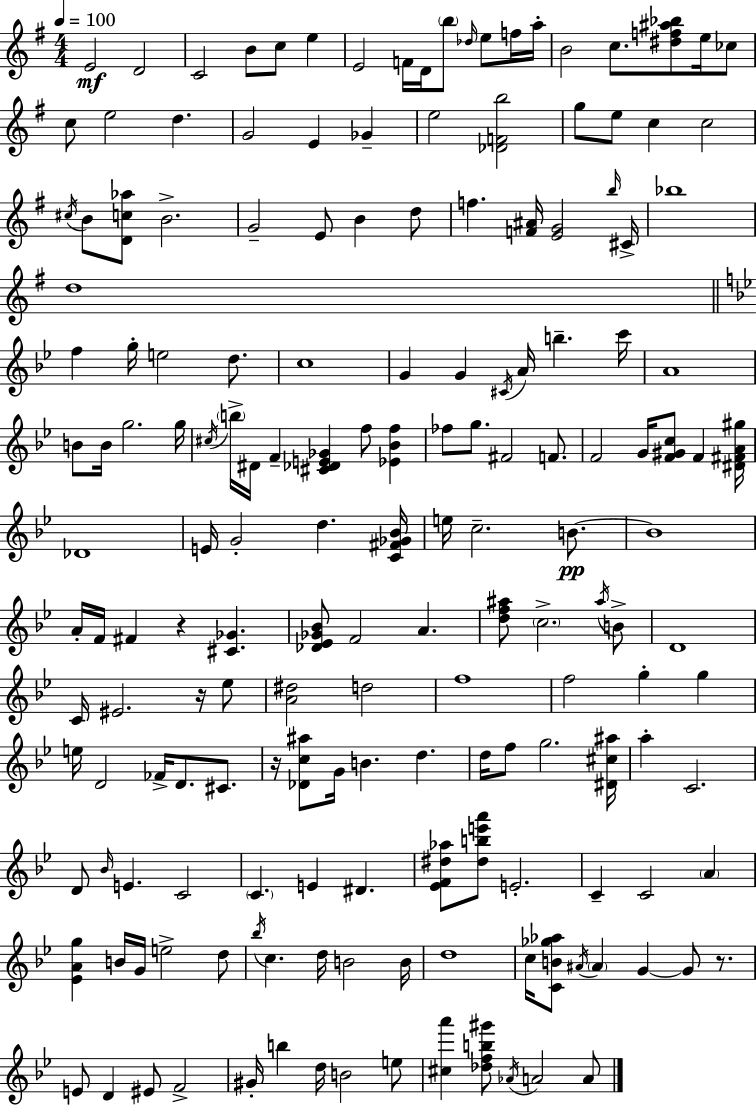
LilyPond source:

{
  \clef treble
  \numericTimeSignature
  \time 4/4
  \key e \minor
  \tempo 4 = 100
  e'2\mf d'2 | c'2 b'8 c''8 e''4 | e'2 f'16 d'16 \parenthesize b''8 \grace { des''16 } e''8 f''16 a''16-. | b'2 c''8. <dis'' f'' ais'' bes''>8 e''16 ces''8 | \break c''8 e''2 d''4. | g'2 e'4 ges'4-- | e''2 <des' f' b''>2 | g''8 e''8 c''4 c''2 | \break \acciaccatura { cis''16 } b'8 <d' c'' aes''>8 b'2.-> | g'2-- e'8 b'4 d''8 | f''4. <f' ais'>16 <e' g'>2 \grace { b''16 } cis'16-> | bes''1 | \break d''1 | \bar "||" \break \key bes \major f''4 g''16-. e''2 d''8. | c''1 | g'4 g'4 \acciaccatura { cis'16 } a'16 b''4.-- c'''16 | a'1 | \break b'8 b'16 g''2. g''16 | \acciaccatura { cis''16 } \parenthesize b''16-> dis'16 f'4-- <cis' des' e' ges'>4 f''8 <ees' bes' f''>4 | fes''8 g''8. fis'2 f'8. | f'2 g'16 <f' gis' c''>8 f'4 <dis' fis' a' gis''>16 | \break des'1 | e'16 g'2-. d''4. <c' fis' ges' bes'>16 | e''16 c''2.-- b'8.~\pp | b'1 | \break a'16-. f'16 fis'4 r4 <cis' ges'>4. | <des' ees' ges' bes'>8 f'2 a'4. | <d'' f'' ais''>8 \parenthesize c''2.-> \acciaccatura { ais''16 } b'8-> | d'1 | \break c'16 eis'2. r16 ees''8 | <a' dis''>2 d''2 | f''1 | f''2 g''4-. g''4 | \break e''16 d'2 fes'16-> d'8. cis'8. | r16 <des' c'' ais''>8 g'16 b'4. d''4. | d''16 f''8 g''2. <dis' cis'' ais''>16 | a''4-. c'2. | \break d'8 \grace { bes'16 } e'4. c'2 | \parenthesize c'4. e'4 dis'4. | <ees' f' dis'' aes''>8 <dis'' b'' e''' a'''>8 e'2.-. | c'4-- c'2 \parenthesize a'4 | \break <ees' a' g''>4 b'16 g'16 e''2-> d''8 | \acciaccatura { bes''16 } c''4. d''16 b'2 b'16 | d''1 | c''16 <c' b' ges'' aes''>8 \acciaccatura { ais'16 } \parenthesize ais'4 g'4~ g'8 r8. | \break e'8 d'4 eis'8 f'2-> | gis'16-. b''4 d''16 b'2 e''8 | <cis'' a'''>4 <des'' f'' b'' gis'''>8 \acciaccatura { aes'16 } a'2 a'8 | \bar "|."
}